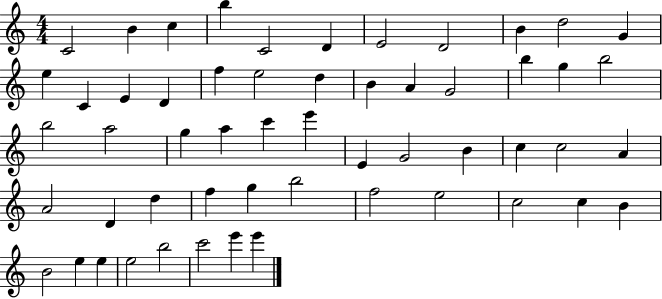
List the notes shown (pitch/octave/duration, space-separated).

C4/h B4/q C5/q B5/q C4/h D4/q E4/h D4/h B4/q D5/h G4/q E5/q C4/q E4/q D4/q F5/q E5/h D5/q B4/q A4/q G4/h B5/q G5/q B5/h B5/h A5/h G5/q A5/q C6/q E6/q E4/q G4/h B4/q C5/q C5/h A4/q A4/h D4/q D5/q F5/q G5/q B5/h F5/h E5/h C5/h C5/q B4/q B4/h E5/q E5/q E5/h B5/h C6/h E6/q E6/q